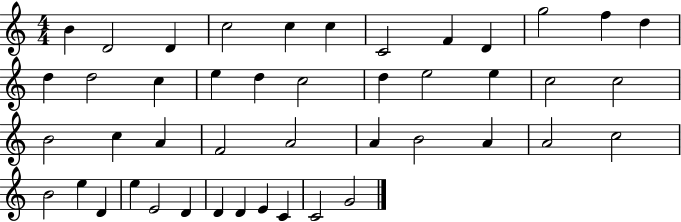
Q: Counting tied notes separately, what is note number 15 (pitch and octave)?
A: C5